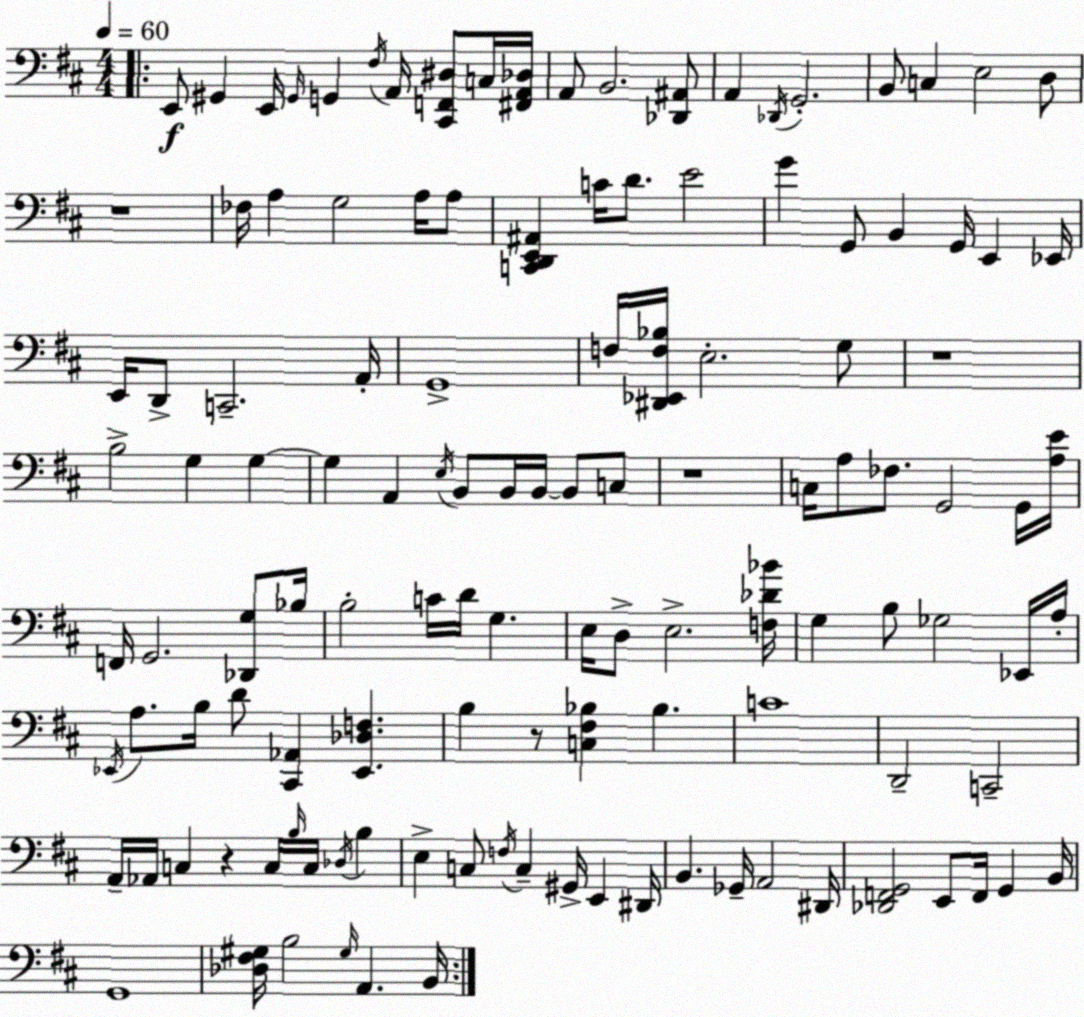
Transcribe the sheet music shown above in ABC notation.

X:1
T:
M:4/4
L:1/8
Q:1/4=60
K:D clef=bass
|: !f!E,, ^G,,2 E,,/2 {^G,,/2} =G,,2 {/F,/2} A,,/2 [C,,=F,,^D,] =C,/2 [^F,,A,,_D,]/2 | A,, B,,6 [_D,,^A,,] | A,,2 {/_D,,/2} .G,,6 | B,, =C,2 E,4 D, |
z8 | _F,/2 A,2 G,4 A,/2 A, | [=C,,D,,E,,^A,,]2 =C/2 D3/2 E4 | G2 G,, B,,2 G,,/2 E,,2 _E,,/2 |
E,,/2 !accent!D,, !tenuto!=C,,6 .A,,/2 | !accent!G,,8 | =F,/2 [^D,,_E,,=F,_B,]/2 .=E,6 G, | z8 |
!accent!B,4 G,2 G,2- | G,2 A,,2 {/E,/2} B,, B,,/2 B,,/2- B,, =C, | z8 | =C,/2 A, _F,3/2 G,,4 G,,/2 [A,E]/2 |
=F,,/2 G,,6 [_D,,G,] _B,/2 | .B,4 =C/2 D/2 G,3 | E,/2 !accent!D, !accent!E,6 [=F,_D_B]/2 | G,2 B, _G,4 _E,,/2 .A,/2 |
{/_E,,/2} A,3/2 B,/2 D [C,,_A,,]2 [_E,,_D,=F,]3 | B,2 z [=C,F,_B,]2 _B,3 | =C8 | !tenuto!D,,4 !tenuto!=C,,4 |
!tenuto!A,,/2 _A,,/2 =C,2 z2 =C,/2 {B,/2} =C,/2 {/_D,/2} B,2 | !accent!E,2 =C, {/=F,/2} !tenuto!=C,2 !accent!^G,,/2 E,,2 ^D,,/2 | B,,3 !tenuto!_G,,/2 A,,4 ^D,,/2 | [_D,,=F,,G,,]4 E,, =F,,/2 G,,2 B,,/2 |
G,,8 | [_D,F,^G,]/2 B,4 {^G,/2} A,,3 B,,/2 :|